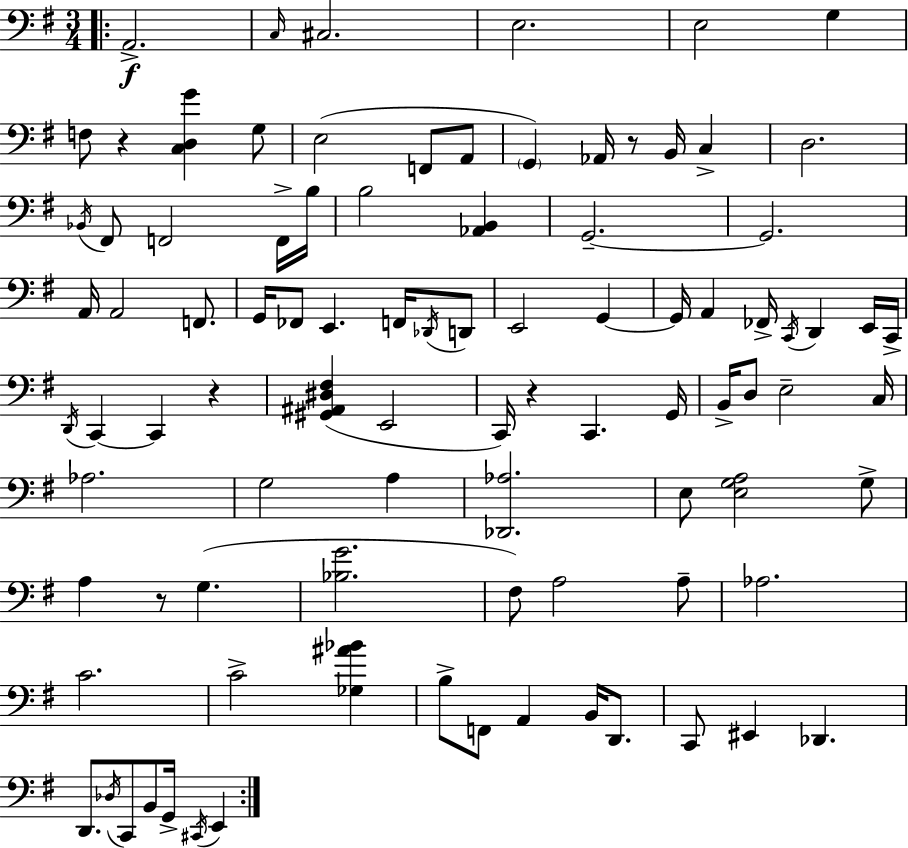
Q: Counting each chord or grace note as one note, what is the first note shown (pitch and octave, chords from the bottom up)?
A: A2